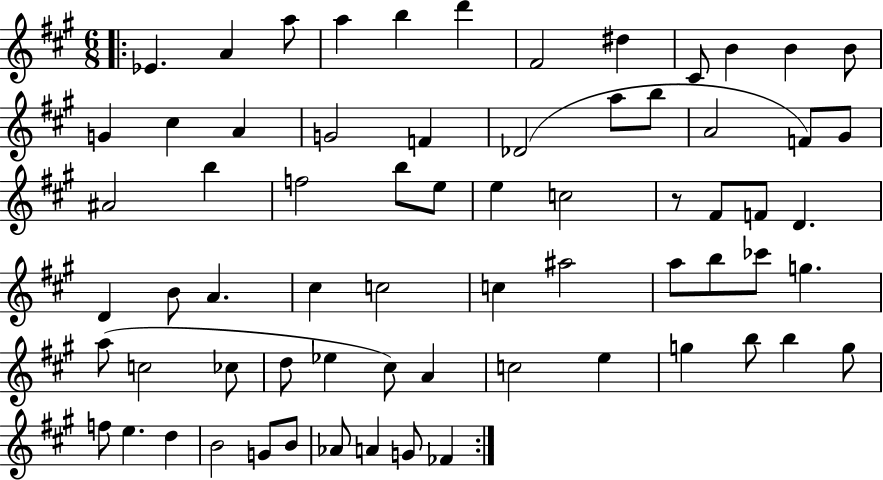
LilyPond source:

{
  \clef treble
  \numericTimeSignature
  \time 6/8
  \key a \major
  \repeat volta 2 { \bar ".|:" ees'4. a'4 a''8 | a''4 b''4 d'''4 | fis'2 dis''4 | cis'8 b'4 b'4 b'8 | \break g'4 cis''4 a'4 | g'2 f'4 | des'2( a''8 b''8 | a'2 f'8) gis'8 | \break ais'2 b''4 | f''2 b''8 e''8 | e''4 c''2 | r8 fis'8 f'8 d'4. | \break d'4 b'8 a'4. | cis''4 c''2 | c''4 ais''2 | a''8 b''8 ces'''8 g''4. | \break a''8( c''2 ces''8 | d''8 ees''4 cis''8) a'4 | c''2 e''4 | g''4 b''8 b''4 g''8 | \break f''8 e''4. d''4 | b'2 g'8 b'8 | aes'8 a'4 g'8 fes'4 | }
}